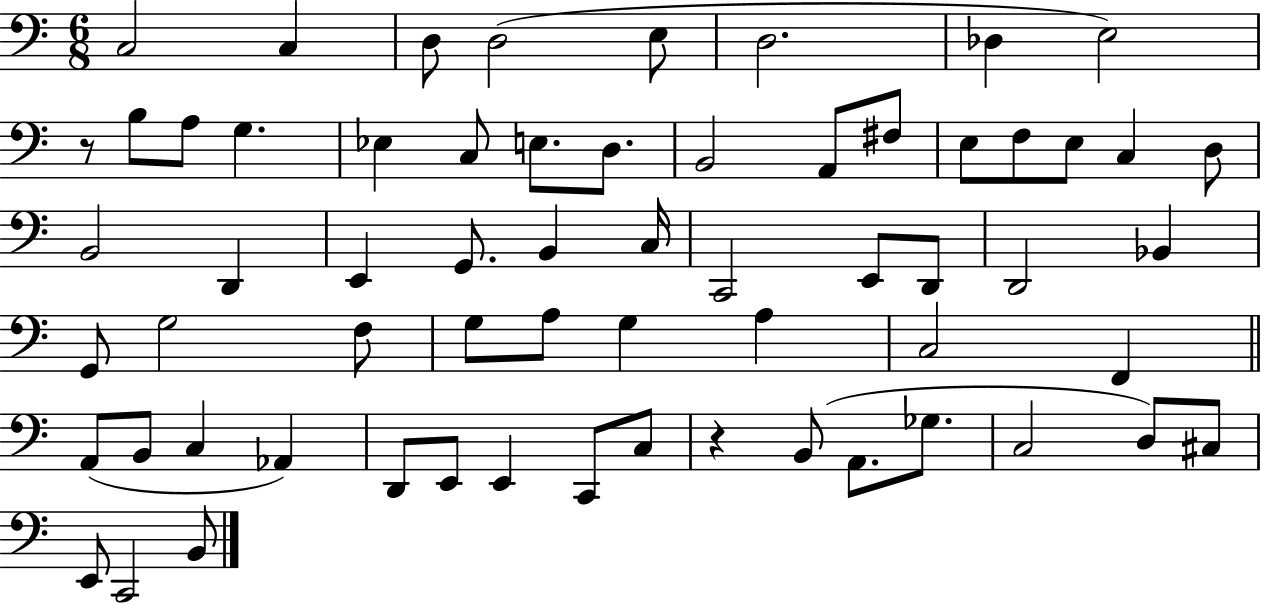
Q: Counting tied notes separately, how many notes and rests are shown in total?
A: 63